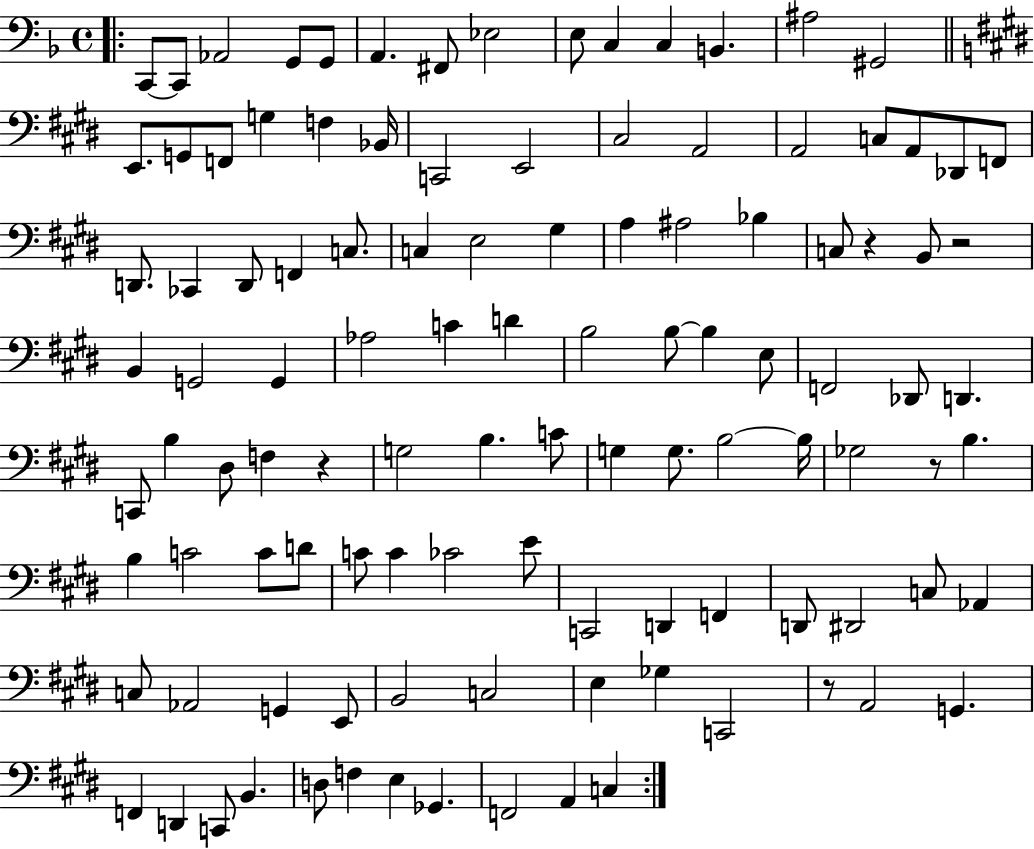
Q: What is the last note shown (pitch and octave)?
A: C3